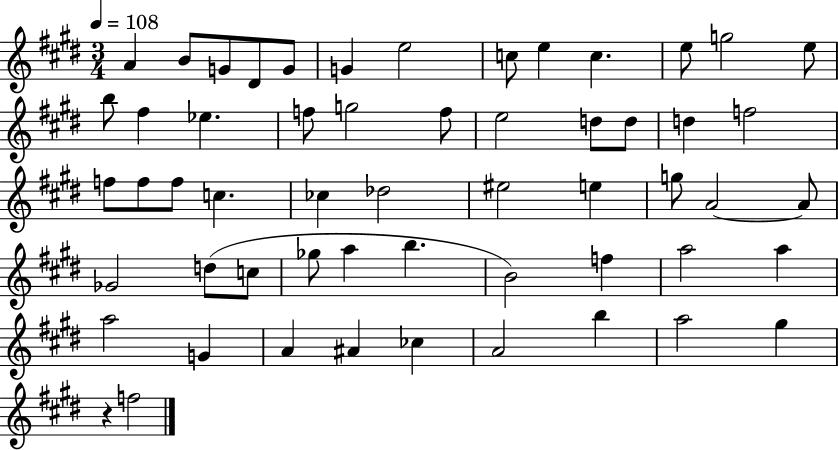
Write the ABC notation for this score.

X:1
T:
M:3/4
L:1/8
Q:1/4=108
K:E
A2 B =G D =G | =G2 e4 | =c e2 =c3 | e =g4 e |
b f2 _e3 | =f =g4 =f | e4 =d =d | =d2 =f4 |
=f =f =f =c3 | _c2 _d4 | ^e4 =e2 | =g A4- A |
_G4 (=d =c | _g a2 b3 | B4) =f2 | a4 a2 |
a4 =G2 | A2 ^A2 _c2 | A4 b2 | a4 g2 |
z2 =f4 |]